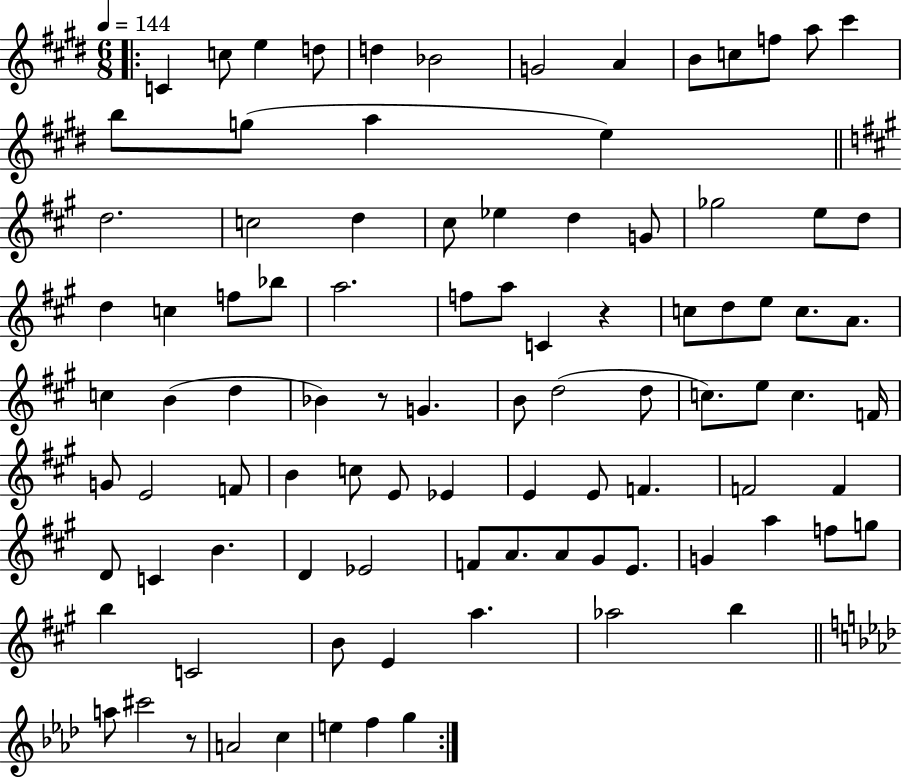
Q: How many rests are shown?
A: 3